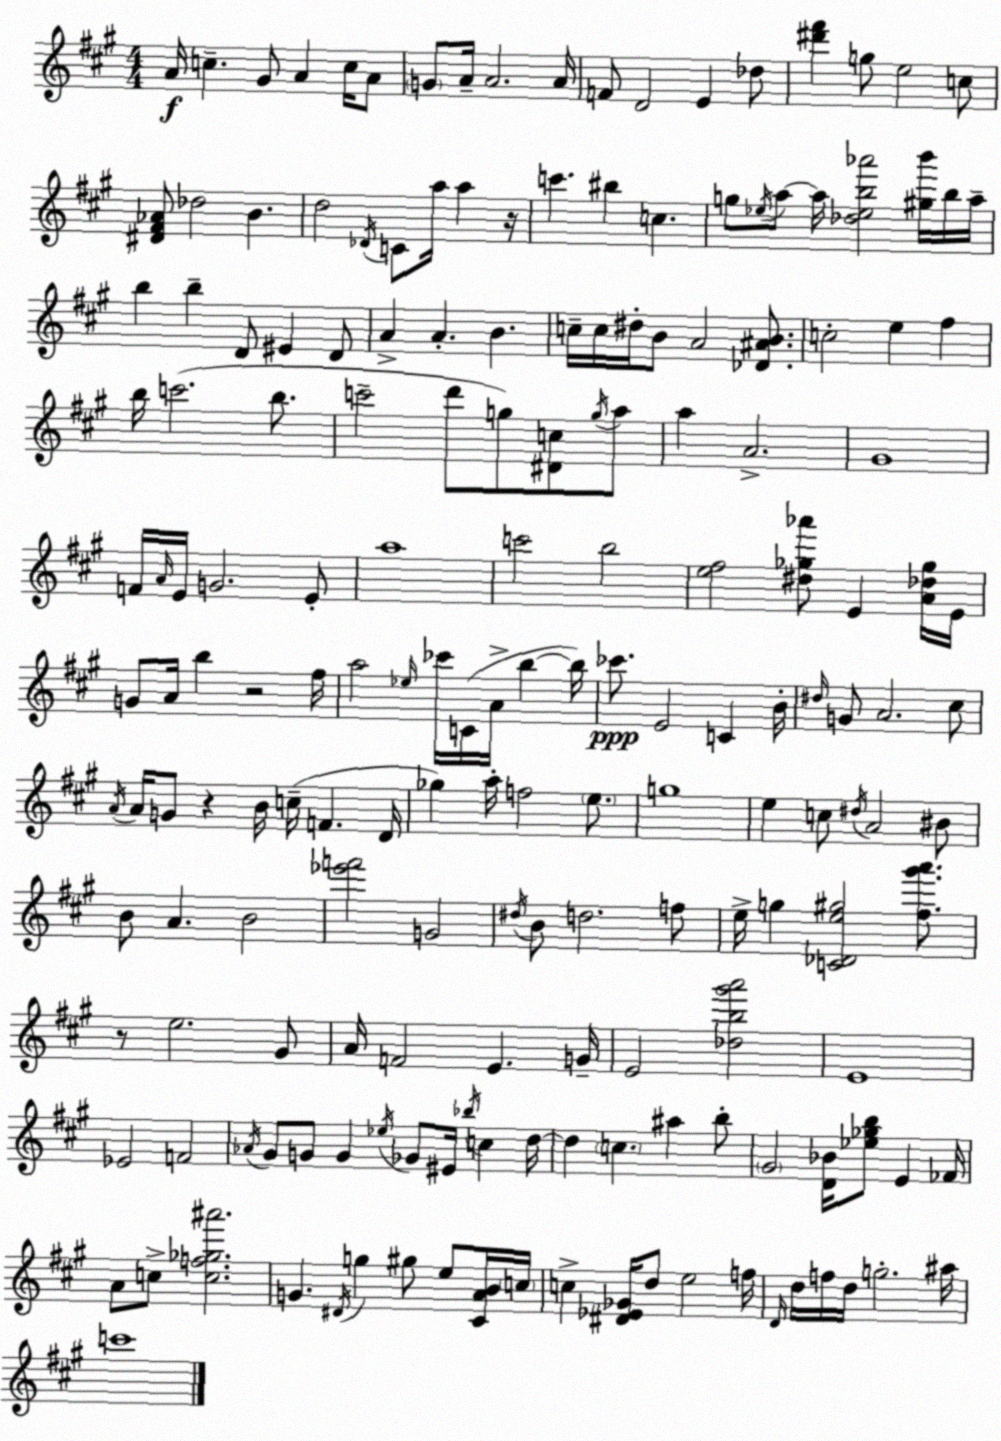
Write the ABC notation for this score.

X:1
T:
M:4/4
L:1/8
K:A
!f!A/2 !tenuto!=c3 G A2 =c/2 A | =G !tenuto!A/2 A6 A/2 | =F D4 E2 _d | [^d'f']2 =g e4 =c |
[^DF_A] _d4 B3 | d4 {/_D/2} =C a/2 a2 z/2 | =c'3 ^b2 =c3 | =g {/_e/2} a- a/2 [_d_eb_a']4 [^gb']/2 b/2 !tenuto!=a/2 |
b2 !tenuto!b2 D ^E2 D | !accent!A2 .A3 B3 | !tenuto!=c/2 =c/2 .^d/2 B A4 [_D^AB]3/2 | .=c4 e2 f2 |
b/2 (=c'6 b3/2 | !tenuto!=c'4 d' =g) [^D=c] {/=g/2} a | a2 !accent!A6 | G8 |
=F/2 {A/2} E/2 =G6 .E | a8 | =c'4 b4 | [ef]4 [^d_g_a'] E2 [=A_d_g]/2 E/2 |
=G A/2 b2 z4 f/2 | a4 {_e/2} _c'/2 (=C/2 !accent!A/2 b2- b/2) | !ppp!_c'3/2 E4 =C2 .B/2 | {^d/2} =G A6 c |
{/A/2} A/2 =G z2 B/2 (!tenuto!=c/2 =F3 D/2 | _g2) .a/2 =f4 e3/2 | =g8 | e2 =c {/^d/2} A4 ^B |
B A3 B4 | [_e'=f']4 =G4 | {/^d/2} B =d6 =f | !accent!e/2 =g2 [=C_De^g]4 [f^g'a']3/2 |
z e6 G | A/2 =F4 E3 !tenuto!=G/2 | E4 [_dbg'a']4 | E8 |
_E4 =F4 | {/_A/2} G =G =G2 {/_e/2} _G ^E/2 {/_b/2} =c2 d/2- | d2 =c3 ^a2 .b | G4 [D_B]/2 [_e_g=b] =E2 _F/2 |
A !accent!=c [=c=f_g^a']6 | =G3 {/^D/2} =g2 ^g e [CAB]/2 =c/2 | !accent!=c2 [^D_E_G]/2 =d =e4 =f/2 | {D/2} d/2 =f/2 d/2 .=g6 ^a/2 |
=c'8 |]